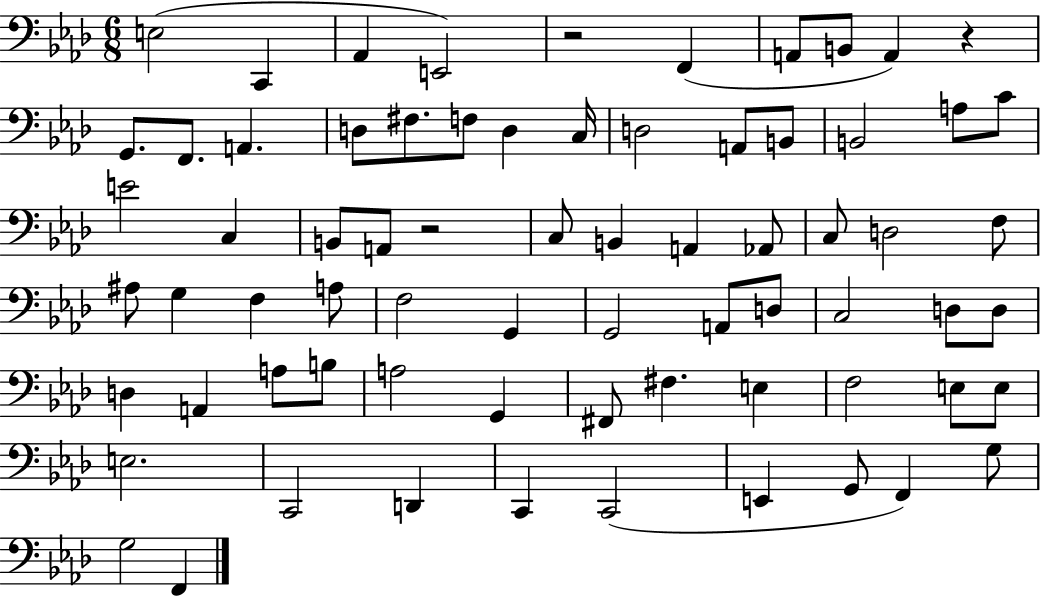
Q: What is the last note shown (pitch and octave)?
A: F2